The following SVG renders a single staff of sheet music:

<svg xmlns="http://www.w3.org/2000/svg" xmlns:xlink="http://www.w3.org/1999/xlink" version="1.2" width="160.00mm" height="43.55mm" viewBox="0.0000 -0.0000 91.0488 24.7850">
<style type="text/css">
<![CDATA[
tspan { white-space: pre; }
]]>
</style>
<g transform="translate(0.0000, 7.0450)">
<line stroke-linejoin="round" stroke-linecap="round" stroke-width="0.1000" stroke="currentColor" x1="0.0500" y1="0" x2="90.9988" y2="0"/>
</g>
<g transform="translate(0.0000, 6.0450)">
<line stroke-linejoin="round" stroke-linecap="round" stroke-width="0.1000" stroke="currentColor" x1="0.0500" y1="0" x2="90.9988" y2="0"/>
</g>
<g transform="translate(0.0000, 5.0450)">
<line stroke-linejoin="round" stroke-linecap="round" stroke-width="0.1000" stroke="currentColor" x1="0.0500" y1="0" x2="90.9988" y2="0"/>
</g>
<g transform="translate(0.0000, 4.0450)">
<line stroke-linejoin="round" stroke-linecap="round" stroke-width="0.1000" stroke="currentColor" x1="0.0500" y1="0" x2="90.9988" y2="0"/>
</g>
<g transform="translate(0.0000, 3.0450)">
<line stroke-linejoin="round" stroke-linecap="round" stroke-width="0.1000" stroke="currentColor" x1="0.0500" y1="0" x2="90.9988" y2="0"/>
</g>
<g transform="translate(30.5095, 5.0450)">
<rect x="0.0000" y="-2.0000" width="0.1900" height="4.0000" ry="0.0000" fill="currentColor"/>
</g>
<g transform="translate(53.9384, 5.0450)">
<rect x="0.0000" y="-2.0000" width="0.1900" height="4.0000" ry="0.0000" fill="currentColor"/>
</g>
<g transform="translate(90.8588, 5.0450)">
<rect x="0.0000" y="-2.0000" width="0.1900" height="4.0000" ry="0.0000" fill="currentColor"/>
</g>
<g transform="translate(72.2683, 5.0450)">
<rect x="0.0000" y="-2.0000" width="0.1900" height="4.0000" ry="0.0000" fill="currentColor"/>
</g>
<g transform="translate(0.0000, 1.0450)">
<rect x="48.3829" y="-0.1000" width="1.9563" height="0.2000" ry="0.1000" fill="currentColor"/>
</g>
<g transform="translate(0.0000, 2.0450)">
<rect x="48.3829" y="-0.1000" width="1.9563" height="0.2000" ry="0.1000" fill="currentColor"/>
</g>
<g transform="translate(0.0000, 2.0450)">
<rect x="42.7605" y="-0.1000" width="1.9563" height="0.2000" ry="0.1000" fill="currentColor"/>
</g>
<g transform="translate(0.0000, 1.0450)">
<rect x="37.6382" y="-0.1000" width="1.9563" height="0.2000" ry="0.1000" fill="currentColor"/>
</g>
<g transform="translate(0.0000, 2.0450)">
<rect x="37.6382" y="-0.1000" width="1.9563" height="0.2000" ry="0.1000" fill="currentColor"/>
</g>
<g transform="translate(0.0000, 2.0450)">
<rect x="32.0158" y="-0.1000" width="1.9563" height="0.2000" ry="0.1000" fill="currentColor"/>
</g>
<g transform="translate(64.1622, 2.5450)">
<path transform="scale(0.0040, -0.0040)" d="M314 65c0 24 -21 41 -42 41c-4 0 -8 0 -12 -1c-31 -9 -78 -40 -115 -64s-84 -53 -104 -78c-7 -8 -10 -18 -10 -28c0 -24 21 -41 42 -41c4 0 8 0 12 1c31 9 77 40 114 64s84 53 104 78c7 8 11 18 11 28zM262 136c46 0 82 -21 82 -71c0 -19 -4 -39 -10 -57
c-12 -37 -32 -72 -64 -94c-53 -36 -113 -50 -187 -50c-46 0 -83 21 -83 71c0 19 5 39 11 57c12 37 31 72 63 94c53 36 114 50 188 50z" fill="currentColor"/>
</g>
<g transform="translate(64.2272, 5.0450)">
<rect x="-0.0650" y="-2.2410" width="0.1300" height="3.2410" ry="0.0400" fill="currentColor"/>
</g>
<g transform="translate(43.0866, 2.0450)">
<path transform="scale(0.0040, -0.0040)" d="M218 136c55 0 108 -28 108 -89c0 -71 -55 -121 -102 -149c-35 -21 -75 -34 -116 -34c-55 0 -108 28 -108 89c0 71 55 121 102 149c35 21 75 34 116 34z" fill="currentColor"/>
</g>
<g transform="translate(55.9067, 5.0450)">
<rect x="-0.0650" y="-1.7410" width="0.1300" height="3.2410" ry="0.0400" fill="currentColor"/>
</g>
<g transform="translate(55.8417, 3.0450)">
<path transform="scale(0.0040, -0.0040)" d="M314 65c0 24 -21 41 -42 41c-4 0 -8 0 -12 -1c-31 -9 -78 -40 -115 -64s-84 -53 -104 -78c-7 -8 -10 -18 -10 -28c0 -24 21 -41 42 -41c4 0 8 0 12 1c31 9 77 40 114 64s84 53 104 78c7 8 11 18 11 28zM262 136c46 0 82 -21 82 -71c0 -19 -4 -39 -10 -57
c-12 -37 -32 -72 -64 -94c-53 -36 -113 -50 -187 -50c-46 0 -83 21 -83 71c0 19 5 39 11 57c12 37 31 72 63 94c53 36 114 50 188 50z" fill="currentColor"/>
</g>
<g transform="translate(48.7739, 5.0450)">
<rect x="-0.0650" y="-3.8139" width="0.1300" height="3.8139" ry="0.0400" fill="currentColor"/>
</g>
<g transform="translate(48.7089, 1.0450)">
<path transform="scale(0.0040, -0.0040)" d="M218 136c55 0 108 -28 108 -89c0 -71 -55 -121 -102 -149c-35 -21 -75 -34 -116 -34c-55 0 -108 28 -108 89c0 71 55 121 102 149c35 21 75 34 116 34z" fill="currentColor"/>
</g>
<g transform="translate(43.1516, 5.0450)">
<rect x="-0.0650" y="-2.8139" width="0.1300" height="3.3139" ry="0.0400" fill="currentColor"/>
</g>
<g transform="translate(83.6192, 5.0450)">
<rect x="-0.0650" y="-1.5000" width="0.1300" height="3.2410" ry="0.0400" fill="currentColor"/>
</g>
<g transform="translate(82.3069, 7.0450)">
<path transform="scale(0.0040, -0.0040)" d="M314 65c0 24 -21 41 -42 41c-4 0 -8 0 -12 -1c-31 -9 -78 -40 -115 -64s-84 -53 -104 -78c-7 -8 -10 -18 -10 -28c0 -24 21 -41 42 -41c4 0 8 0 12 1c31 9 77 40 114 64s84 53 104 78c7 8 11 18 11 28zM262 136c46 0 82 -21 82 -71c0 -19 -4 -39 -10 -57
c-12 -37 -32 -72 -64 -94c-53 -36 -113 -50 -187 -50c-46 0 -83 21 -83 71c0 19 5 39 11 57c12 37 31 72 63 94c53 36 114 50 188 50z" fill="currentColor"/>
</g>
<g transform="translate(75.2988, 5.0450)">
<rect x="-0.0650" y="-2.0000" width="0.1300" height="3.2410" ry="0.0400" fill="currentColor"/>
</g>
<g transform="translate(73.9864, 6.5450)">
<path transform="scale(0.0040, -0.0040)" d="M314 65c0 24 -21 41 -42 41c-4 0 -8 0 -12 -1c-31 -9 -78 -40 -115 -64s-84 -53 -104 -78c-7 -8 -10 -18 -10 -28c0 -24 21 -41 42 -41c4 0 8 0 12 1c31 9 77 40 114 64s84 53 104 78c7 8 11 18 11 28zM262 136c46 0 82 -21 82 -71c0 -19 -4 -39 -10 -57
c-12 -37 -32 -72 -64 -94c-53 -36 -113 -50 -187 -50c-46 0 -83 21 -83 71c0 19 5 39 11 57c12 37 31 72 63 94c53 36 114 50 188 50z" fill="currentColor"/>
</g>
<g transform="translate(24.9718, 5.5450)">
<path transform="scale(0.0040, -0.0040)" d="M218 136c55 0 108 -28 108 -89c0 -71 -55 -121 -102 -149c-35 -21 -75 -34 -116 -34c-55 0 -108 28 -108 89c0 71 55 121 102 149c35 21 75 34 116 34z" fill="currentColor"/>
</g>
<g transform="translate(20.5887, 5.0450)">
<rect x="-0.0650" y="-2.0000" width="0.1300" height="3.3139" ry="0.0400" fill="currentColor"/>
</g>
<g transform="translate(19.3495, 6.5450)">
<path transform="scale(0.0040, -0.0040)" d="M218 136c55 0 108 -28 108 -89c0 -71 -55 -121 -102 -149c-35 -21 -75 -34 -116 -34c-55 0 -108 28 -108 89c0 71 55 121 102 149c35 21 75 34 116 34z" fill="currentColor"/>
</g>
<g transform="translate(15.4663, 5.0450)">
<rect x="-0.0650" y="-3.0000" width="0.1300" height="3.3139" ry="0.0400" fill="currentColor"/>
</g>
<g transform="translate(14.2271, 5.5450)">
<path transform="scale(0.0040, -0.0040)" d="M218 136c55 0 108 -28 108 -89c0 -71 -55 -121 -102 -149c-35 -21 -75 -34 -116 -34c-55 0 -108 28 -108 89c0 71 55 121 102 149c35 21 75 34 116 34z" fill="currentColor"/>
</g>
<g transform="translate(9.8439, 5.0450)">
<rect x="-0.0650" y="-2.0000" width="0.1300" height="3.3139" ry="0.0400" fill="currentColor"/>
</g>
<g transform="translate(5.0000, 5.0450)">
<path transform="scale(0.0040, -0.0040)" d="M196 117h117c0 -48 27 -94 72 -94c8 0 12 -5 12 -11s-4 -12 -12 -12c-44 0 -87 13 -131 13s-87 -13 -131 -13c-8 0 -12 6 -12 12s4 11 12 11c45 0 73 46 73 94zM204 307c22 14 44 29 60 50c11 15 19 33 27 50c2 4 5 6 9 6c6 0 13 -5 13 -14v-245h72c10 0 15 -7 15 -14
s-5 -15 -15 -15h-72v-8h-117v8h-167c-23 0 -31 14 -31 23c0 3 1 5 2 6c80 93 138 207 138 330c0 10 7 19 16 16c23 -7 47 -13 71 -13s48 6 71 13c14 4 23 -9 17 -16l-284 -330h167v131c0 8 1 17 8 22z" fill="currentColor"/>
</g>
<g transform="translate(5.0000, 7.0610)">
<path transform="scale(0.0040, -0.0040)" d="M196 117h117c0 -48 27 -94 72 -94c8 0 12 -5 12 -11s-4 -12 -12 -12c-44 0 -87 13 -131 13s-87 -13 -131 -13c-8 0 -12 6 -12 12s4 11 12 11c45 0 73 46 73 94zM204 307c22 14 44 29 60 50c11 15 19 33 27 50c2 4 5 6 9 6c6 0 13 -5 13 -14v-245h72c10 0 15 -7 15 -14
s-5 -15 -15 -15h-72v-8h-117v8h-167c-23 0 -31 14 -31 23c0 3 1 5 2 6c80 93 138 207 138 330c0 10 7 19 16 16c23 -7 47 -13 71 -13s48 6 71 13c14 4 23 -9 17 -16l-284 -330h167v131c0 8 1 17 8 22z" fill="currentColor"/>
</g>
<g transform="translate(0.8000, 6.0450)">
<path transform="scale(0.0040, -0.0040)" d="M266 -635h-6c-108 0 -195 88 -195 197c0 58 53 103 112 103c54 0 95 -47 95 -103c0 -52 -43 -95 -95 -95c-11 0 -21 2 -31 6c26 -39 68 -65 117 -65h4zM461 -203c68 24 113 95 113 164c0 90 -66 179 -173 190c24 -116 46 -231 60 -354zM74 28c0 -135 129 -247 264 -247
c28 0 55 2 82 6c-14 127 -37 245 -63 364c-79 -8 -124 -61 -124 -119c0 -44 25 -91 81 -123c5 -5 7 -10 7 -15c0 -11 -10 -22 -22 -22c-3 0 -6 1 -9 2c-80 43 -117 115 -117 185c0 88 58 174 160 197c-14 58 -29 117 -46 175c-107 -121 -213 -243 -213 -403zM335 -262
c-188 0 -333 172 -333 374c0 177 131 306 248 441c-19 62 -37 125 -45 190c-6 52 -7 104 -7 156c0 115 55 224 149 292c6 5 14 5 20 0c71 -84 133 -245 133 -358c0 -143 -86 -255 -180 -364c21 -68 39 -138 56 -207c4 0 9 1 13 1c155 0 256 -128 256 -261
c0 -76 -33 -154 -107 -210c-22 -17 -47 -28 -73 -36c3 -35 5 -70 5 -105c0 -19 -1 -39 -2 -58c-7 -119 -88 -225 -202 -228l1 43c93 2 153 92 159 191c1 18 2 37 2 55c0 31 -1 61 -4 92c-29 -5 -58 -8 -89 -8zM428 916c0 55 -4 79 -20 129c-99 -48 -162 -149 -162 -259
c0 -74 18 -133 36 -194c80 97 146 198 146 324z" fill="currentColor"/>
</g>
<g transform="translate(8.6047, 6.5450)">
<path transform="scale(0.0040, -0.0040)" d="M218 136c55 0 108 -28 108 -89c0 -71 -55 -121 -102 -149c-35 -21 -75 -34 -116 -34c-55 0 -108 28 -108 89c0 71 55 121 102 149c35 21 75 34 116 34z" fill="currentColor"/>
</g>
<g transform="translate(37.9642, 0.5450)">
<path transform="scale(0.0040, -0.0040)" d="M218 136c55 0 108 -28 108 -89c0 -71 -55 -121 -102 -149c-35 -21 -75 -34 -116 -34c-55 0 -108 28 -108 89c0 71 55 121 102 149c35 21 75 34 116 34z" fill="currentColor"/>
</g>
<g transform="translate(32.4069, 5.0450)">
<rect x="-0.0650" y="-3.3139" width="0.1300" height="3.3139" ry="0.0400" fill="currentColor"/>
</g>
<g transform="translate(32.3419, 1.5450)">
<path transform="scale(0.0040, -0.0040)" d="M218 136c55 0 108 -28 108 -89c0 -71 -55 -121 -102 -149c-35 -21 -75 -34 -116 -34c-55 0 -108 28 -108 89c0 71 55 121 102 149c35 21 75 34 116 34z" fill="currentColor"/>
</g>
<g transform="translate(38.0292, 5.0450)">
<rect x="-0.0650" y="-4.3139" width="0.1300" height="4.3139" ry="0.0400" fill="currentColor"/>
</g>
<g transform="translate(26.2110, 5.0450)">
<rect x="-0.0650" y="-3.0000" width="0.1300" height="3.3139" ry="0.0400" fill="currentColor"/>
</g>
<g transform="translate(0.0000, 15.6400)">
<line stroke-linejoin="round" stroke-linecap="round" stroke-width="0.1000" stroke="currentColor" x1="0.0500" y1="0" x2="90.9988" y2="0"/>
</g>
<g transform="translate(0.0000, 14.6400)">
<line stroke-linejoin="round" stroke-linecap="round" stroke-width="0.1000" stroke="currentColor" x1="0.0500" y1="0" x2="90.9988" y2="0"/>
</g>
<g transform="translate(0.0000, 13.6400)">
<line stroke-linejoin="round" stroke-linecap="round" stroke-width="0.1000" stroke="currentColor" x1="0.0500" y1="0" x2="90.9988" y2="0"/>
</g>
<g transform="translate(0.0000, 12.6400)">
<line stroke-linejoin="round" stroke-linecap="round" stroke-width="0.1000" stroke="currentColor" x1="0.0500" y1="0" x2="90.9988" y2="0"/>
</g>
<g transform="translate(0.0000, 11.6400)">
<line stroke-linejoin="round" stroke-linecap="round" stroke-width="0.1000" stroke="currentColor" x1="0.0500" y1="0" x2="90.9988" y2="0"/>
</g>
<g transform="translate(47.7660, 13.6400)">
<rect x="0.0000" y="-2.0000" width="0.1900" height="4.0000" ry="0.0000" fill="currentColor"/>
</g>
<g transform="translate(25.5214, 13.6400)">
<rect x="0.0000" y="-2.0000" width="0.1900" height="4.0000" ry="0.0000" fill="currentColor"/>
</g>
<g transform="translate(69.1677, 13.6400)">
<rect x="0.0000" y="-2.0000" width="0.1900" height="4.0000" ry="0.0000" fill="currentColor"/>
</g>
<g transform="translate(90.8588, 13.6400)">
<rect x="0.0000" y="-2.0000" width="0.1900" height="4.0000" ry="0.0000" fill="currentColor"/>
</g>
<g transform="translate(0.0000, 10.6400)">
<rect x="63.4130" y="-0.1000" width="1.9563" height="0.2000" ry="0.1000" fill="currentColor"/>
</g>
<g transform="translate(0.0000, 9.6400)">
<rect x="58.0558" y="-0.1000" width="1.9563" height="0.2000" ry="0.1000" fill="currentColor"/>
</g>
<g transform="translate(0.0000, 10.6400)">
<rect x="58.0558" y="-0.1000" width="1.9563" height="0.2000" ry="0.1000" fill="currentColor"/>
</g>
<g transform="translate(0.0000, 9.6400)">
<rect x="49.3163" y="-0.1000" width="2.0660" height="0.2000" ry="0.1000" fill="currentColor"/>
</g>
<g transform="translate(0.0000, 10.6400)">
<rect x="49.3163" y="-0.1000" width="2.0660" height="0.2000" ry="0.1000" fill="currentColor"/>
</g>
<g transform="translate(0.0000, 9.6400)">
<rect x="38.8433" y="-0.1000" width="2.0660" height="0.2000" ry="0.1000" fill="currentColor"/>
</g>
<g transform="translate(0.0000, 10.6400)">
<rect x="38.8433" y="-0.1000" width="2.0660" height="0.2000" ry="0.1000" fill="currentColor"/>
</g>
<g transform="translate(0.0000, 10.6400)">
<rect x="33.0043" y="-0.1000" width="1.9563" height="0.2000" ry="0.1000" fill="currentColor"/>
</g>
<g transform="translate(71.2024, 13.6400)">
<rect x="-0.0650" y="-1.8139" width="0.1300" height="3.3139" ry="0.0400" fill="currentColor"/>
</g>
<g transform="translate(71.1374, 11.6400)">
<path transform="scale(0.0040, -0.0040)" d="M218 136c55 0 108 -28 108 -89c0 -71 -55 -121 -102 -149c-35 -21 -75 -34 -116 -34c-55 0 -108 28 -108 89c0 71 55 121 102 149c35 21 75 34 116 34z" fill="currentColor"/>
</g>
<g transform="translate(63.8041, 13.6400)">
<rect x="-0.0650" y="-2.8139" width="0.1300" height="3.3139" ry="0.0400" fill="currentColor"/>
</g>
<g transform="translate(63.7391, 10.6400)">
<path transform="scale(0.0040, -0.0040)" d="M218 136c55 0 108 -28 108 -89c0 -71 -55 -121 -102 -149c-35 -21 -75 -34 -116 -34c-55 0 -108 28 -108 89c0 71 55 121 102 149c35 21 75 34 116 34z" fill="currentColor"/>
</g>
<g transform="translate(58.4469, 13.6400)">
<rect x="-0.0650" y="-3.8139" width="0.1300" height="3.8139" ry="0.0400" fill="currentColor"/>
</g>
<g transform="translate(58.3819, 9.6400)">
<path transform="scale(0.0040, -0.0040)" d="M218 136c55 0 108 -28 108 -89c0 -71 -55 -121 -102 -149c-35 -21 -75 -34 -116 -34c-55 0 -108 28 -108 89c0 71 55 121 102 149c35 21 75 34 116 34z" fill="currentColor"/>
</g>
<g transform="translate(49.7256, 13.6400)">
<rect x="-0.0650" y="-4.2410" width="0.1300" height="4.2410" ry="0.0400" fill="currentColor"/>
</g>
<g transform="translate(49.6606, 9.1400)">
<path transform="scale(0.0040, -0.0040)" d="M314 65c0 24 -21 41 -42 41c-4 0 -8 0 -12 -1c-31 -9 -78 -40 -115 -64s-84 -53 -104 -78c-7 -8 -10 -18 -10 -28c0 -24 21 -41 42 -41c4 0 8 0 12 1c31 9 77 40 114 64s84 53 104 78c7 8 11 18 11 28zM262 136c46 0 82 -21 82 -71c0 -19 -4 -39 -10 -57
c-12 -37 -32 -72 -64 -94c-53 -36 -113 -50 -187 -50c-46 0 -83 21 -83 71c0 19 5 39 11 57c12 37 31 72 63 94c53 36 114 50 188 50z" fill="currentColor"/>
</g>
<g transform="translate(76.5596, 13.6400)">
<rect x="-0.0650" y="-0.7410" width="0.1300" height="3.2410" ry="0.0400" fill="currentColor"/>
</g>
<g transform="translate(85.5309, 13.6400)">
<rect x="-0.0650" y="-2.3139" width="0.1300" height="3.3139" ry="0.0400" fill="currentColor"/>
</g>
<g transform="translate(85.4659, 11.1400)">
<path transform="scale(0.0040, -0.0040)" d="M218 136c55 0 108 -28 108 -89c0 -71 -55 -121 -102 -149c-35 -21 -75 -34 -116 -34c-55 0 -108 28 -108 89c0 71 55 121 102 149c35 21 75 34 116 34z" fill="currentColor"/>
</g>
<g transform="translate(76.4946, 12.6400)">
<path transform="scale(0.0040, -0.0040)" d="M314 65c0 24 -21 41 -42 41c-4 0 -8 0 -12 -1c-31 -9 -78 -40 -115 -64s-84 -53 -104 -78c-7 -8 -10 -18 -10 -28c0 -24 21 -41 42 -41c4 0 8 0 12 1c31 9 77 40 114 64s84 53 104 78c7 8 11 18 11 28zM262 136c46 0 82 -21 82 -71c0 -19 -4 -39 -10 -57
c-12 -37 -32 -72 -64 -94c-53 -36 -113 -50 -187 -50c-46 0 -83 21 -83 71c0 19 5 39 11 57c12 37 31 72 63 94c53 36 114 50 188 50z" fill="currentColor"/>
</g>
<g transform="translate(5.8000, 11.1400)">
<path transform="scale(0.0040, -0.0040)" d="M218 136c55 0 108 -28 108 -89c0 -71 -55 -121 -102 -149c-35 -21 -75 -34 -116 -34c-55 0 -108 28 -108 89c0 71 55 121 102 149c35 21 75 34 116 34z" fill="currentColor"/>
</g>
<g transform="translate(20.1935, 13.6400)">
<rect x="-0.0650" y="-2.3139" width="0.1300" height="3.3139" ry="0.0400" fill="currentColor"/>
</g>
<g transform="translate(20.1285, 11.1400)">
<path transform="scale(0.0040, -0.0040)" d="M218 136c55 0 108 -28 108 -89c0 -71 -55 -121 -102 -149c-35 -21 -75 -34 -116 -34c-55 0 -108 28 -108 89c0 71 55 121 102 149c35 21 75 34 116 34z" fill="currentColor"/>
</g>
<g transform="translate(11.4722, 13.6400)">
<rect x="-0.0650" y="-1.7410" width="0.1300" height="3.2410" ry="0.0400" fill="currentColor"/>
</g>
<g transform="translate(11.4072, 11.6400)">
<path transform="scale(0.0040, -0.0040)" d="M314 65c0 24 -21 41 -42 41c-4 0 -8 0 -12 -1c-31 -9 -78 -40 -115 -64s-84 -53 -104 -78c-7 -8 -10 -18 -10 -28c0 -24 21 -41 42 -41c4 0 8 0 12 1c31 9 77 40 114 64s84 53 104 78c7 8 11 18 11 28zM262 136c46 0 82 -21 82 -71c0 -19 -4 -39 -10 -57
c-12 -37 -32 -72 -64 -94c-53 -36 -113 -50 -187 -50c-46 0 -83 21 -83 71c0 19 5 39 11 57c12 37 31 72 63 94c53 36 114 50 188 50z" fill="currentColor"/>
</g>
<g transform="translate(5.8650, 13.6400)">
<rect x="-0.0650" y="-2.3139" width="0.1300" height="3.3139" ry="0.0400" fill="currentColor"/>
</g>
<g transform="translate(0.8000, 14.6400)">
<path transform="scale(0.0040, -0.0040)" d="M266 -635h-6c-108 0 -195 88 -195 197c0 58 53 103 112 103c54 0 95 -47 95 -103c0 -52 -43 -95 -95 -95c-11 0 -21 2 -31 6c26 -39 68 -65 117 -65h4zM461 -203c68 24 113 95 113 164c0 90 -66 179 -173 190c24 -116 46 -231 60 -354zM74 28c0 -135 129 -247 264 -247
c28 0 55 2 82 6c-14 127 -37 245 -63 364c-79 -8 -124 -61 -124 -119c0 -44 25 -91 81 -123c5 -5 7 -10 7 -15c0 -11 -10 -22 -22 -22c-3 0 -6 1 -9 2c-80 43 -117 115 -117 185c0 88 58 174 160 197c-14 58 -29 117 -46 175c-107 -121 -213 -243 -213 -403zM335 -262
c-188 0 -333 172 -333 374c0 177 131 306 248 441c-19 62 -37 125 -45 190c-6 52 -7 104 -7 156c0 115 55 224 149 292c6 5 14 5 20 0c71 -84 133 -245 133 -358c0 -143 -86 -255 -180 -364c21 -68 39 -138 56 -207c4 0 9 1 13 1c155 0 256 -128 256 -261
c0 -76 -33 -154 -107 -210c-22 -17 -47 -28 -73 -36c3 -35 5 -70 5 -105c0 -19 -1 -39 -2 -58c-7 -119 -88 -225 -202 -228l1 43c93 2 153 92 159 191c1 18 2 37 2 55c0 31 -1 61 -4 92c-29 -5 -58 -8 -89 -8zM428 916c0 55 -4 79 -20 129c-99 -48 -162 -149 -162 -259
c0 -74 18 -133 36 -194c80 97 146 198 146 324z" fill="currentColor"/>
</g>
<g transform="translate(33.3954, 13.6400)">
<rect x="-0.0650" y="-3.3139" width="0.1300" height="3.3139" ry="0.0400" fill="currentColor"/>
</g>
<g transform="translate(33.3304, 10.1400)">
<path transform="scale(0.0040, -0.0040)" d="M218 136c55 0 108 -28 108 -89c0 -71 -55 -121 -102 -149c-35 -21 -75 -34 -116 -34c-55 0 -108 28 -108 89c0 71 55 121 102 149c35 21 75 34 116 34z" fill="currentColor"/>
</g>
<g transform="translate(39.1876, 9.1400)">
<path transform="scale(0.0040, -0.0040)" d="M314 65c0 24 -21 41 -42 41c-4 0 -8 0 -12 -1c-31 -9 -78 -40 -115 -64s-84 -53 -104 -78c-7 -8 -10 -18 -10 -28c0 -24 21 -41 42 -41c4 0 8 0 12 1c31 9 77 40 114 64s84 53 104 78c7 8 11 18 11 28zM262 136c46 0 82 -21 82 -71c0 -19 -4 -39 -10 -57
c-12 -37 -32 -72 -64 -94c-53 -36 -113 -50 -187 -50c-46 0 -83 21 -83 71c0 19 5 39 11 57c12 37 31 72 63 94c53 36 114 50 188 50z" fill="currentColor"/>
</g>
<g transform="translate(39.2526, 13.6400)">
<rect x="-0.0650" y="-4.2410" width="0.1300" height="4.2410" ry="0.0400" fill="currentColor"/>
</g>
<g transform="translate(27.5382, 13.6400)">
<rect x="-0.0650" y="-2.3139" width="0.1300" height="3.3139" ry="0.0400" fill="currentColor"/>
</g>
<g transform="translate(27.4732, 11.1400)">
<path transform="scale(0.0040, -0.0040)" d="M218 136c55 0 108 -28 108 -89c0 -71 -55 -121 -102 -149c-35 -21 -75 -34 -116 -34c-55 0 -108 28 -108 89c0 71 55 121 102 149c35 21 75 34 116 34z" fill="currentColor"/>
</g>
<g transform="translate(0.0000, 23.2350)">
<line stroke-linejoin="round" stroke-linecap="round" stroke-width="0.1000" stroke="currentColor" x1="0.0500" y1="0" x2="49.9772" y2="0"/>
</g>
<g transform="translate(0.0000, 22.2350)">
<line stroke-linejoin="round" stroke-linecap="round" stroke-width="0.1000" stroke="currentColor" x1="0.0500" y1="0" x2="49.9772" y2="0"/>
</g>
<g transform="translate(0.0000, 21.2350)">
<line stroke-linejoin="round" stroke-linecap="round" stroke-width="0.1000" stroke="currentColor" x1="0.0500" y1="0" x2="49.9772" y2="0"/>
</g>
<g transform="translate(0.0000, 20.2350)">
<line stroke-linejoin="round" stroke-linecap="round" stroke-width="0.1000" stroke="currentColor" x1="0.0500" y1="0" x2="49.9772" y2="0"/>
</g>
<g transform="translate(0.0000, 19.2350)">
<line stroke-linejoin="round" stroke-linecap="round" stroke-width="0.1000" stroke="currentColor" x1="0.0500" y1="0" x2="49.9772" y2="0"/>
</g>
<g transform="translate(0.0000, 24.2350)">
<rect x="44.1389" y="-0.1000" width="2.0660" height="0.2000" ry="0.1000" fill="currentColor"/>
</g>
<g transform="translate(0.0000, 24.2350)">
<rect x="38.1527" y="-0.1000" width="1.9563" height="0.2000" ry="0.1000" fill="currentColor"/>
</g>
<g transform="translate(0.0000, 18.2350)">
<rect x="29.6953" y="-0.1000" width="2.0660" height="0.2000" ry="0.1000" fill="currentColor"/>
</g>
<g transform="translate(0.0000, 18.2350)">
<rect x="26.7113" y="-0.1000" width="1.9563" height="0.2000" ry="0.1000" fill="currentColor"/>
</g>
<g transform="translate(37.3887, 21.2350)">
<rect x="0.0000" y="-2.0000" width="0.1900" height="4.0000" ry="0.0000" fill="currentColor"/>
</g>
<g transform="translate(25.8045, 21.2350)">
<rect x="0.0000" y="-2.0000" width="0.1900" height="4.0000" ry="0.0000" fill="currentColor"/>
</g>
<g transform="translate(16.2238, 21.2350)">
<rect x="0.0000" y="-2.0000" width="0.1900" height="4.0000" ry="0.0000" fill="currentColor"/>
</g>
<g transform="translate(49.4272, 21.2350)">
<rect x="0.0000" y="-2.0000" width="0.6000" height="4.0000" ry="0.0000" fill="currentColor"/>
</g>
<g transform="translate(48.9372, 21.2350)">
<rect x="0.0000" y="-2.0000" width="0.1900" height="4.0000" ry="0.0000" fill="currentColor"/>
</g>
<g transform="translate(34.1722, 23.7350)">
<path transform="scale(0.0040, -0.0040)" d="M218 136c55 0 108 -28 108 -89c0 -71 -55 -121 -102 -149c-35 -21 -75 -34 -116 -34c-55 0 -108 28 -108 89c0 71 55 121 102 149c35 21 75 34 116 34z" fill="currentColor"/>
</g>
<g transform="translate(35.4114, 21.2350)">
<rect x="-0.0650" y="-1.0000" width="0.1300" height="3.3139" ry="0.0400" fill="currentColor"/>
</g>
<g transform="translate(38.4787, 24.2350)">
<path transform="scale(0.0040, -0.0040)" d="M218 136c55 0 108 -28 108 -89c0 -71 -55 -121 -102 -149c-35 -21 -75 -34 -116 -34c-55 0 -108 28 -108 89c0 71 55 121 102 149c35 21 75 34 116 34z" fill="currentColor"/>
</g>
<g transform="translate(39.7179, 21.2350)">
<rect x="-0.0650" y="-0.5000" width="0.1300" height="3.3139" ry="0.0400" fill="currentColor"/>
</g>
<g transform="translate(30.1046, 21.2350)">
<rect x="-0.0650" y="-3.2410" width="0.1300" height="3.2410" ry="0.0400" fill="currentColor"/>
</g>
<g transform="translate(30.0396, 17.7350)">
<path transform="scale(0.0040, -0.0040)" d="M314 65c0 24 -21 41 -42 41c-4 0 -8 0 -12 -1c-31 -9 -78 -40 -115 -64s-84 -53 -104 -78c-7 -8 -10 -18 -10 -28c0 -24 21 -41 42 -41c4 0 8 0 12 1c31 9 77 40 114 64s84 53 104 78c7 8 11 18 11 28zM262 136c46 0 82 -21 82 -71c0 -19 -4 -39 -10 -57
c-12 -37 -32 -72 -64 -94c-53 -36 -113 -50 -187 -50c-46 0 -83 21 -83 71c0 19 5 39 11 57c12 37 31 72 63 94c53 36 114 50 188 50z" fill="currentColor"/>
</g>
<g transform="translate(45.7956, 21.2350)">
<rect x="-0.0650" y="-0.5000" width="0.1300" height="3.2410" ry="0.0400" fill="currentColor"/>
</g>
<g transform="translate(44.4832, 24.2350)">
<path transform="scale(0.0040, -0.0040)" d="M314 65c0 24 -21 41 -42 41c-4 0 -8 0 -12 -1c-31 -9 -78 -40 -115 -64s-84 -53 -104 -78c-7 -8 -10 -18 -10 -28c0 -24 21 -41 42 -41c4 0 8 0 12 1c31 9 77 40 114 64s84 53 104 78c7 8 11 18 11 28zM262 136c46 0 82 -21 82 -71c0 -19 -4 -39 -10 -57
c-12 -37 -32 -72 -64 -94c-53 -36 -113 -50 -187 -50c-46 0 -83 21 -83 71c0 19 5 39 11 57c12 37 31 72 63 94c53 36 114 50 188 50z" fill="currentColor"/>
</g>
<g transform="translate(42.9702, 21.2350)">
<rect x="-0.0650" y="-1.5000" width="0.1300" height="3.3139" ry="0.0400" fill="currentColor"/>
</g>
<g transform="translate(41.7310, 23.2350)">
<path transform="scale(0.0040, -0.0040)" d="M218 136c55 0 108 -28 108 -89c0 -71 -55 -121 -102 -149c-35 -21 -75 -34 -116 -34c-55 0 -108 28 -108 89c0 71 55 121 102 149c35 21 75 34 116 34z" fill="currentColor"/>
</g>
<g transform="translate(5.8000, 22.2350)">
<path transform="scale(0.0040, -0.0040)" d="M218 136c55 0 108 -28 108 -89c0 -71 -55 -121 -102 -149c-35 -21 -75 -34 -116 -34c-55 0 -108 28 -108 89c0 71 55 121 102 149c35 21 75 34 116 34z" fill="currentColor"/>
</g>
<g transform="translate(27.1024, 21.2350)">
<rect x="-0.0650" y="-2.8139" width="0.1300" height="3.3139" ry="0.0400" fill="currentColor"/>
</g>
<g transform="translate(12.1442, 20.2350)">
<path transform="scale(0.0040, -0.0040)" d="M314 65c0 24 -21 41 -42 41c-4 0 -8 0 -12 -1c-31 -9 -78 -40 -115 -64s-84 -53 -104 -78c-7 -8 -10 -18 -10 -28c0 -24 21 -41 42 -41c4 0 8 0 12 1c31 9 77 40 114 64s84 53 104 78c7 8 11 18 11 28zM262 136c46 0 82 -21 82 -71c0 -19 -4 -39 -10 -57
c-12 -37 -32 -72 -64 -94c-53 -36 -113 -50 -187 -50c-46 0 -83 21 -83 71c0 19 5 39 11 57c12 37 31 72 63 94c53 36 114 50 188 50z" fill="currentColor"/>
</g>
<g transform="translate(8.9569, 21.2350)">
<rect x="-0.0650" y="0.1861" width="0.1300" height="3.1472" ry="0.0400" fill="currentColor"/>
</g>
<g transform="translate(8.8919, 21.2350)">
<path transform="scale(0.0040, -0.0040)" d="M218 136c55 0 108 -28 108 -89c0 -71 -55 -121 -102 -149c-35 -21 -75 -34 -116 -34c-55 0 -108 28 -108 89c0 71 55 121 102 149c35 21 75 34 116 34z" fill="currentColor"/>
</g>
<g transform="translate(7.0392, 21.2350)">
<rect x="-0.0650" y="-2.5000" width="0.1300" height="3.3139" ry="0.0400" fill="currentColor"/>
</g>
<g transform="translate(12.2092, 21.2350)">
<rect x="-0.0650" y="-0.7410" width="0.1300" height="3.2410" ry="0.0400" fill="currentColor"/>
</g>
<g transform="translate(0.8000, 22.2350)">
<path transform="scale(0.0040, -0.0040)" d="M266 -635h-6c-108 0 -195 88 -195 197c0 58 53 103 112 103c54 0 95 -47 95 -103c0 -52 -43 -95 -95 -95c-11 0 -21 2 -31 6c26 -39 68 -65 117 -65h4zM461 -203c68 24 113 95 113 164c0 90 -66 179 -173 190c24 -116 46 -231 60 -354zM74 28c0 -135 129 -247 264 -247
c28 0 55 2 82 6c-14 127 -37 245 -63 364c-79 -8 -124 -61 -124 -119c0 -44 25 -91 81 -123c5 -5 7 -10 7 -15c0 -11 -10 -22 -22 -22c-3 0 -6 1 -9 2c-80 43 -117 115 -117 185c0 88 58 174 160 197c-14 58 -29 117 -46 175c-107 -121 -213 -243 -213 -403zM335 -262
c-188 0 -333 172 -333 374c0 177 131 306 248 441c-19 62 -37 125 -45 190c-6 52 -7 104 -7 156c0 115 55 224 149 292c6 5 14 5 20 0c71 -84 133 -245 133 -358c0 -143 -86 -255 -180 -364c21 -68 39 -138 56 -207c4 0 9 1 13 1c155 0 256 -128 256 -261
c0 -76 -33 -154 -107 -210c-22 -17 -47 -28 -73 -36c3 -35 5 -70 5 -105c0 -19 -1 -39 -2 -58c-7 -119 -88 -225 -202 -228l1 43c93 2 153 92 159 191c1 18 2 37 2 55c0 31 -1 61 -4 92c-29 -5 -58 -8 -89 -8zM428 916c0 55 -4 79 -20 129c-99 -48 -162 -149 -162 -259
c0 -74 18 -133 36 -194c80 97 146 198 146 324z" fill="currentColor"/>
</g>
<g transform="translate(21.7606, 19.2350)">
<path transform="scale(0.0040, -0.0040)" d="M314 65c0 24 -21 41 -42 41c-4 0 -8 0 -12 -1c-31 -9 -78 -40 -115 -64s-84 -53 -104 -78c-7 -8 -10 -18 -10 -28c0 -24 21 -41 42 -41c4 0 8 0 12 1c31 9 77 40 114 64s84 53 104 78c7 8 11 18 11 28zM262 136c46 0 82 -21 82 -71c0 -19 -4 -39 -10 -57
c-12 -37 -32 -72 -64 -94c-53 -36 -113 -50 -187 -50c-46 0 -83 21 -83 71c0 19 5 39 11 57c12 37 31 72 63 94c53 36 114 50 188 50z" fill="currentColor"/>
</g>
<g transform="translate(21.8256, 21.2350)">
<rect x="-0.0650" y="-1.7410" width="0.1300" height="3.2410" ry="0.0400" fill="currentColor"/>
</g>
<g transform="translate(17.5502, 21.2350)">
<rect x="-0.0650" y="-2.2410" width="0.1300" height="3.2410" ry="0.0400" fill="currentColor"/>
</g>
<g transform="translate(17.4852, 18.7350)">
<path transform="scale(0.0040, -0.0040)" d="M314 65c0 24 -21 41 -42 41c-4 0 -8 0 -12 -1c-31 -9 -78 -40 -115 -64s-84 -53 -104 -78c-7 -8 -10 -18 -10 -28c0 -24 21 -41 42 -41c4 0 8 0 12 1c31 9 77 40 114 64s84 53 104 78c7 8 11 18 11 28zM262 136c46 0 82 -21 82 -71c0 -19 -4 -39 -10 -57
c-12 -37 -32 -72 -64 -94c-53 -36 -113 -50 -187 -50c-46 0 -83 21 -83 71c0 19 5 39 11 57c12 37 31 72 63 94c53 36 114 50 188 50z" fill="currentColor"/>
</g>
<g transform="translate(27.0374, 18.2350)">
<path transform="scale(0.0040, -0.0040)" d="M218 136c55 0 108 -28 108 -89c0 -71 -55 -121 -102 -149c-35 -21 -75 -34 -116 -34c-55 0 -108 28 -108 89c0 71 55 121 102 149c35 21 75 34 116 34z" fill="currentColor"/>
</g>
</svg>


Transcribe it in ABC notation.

X:1
T:
M:4/4
L:1/8
K:C
F2 A2 F2 A2 | b2 d'2 a2 c'2 | f4 g4 | F4 E4 |
g2 f4 g2 | g2 b2 d'4 | d'4 c'2 a2 | f2 d4 g2 |
G2 B2 d4 | g4 f4 | a2 b4 D2 | C2 E2 C4 |]